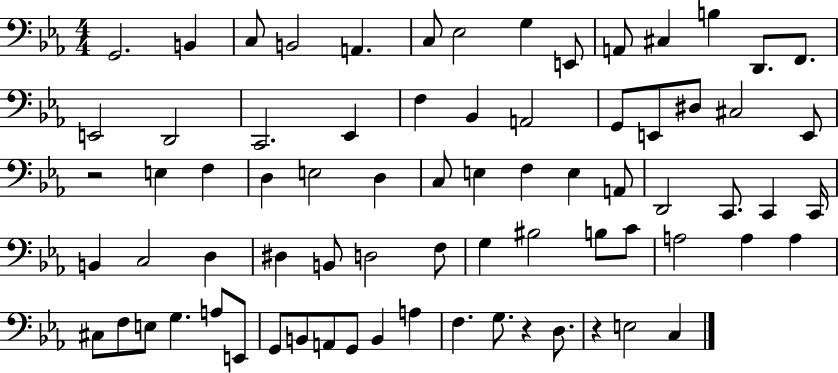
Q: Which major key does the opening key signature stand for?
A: Eb major